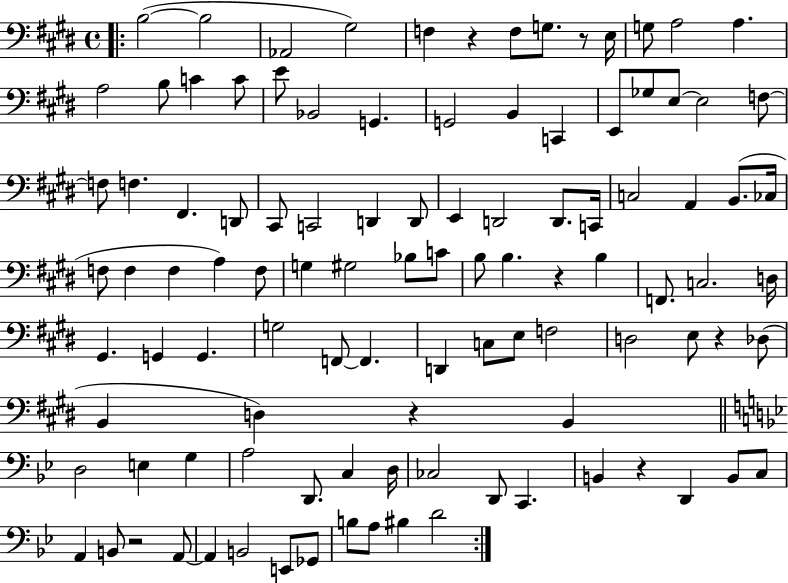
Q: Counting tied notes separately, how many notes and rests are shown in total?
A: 105